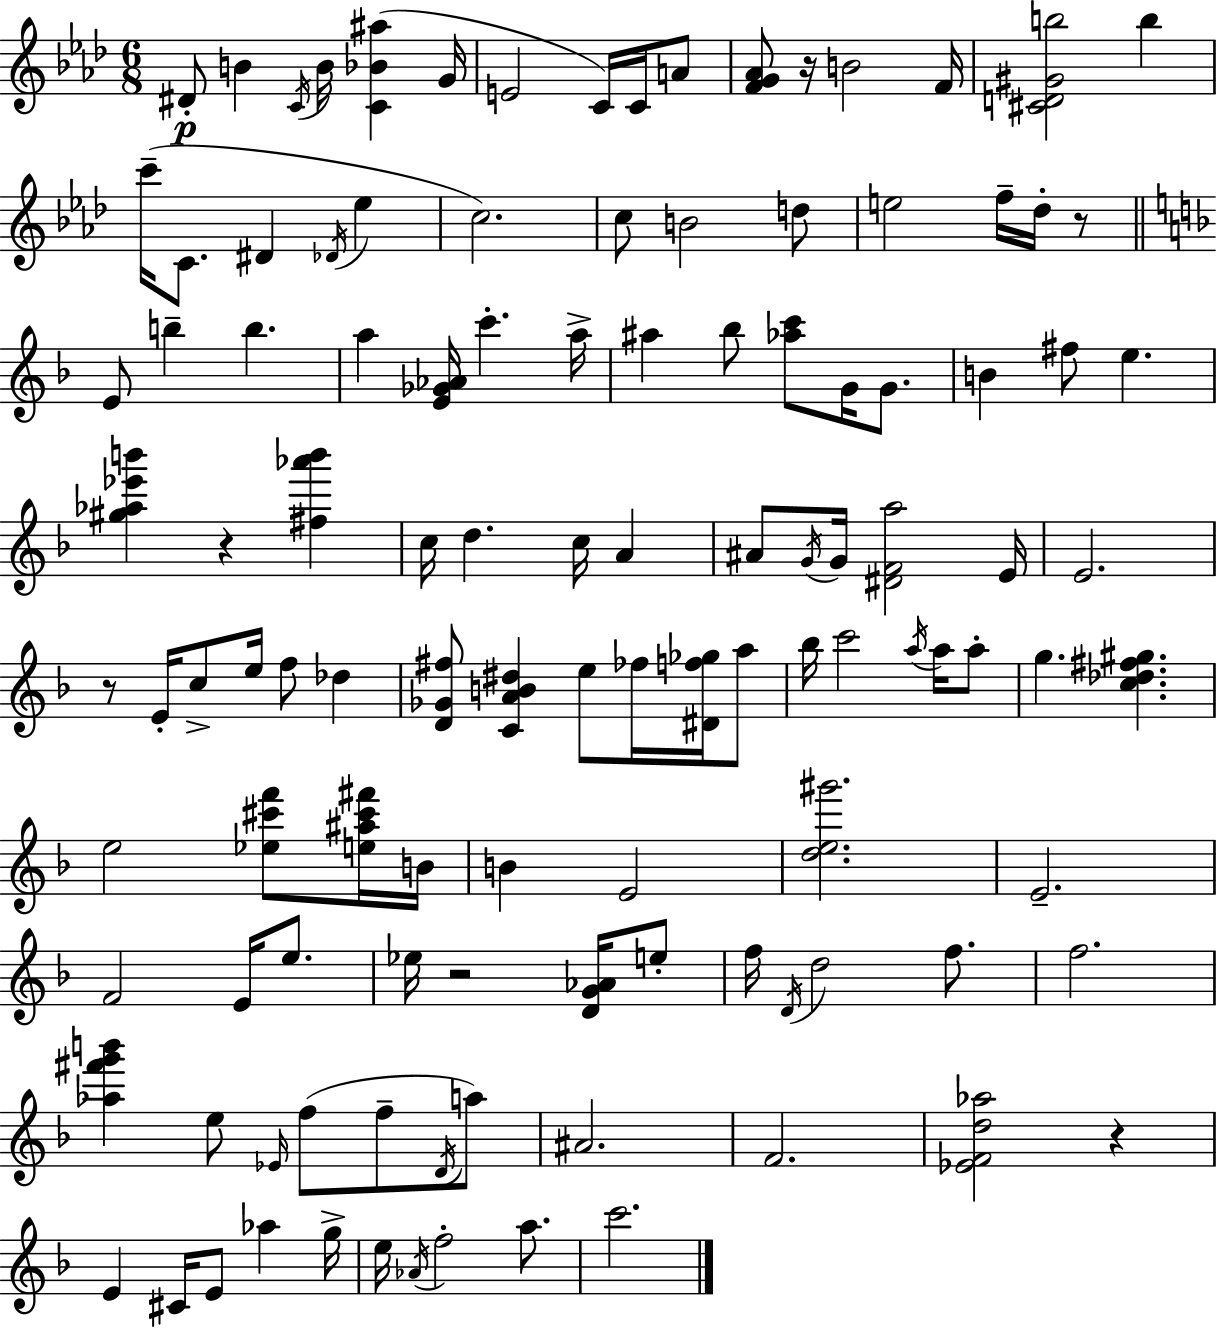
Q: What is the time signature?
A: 6/8